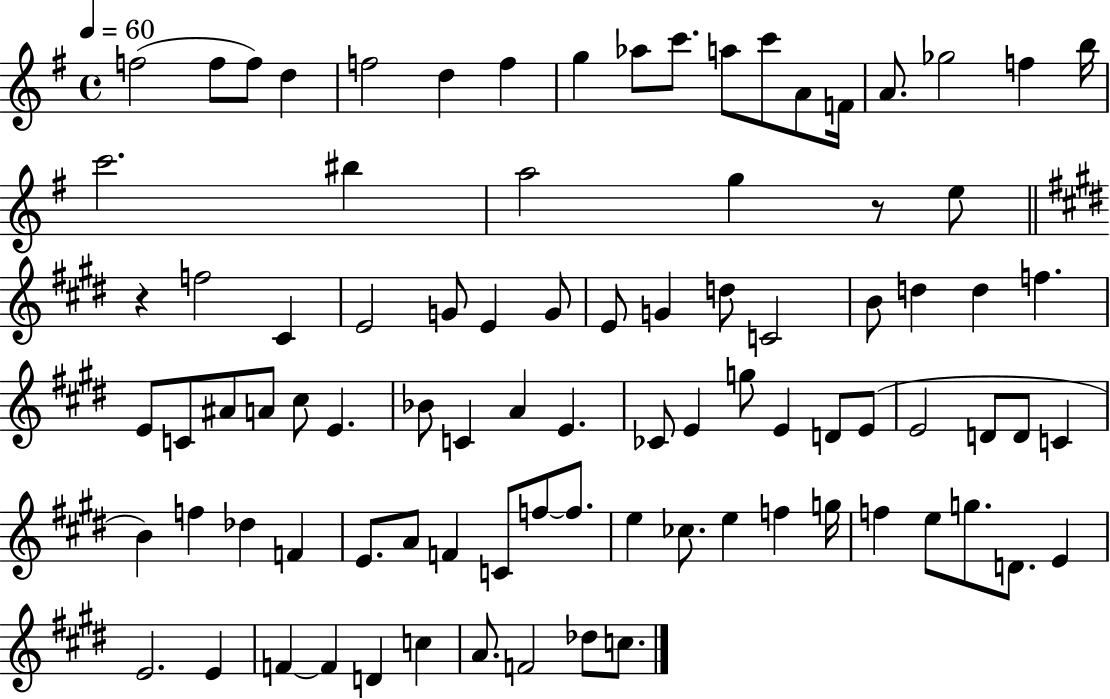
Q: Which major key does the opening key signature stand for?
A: G major